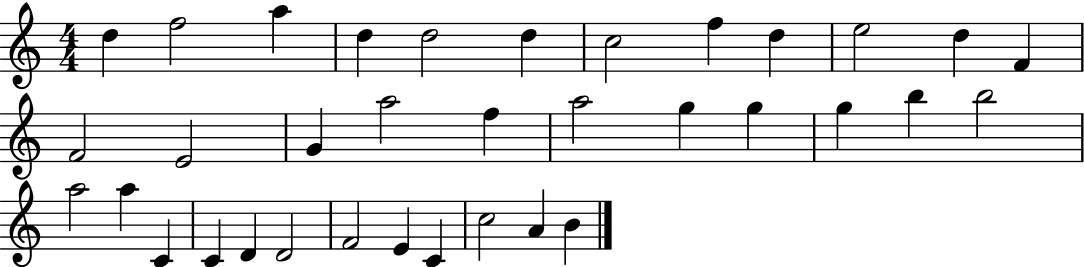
D5/q F5/h A5/q D5/q D5/h D5/q C5/h F5/q D5/q E5/h D5/q F4/q F4/h E4/h G4/q A5/h F5/q A5/h G5/q G5/q G5/q B5/q B5/h A5/h A5/q C4/q C4/q D4/q D4/h F4/h E4/q C4/q C5/h A4/q B4/q